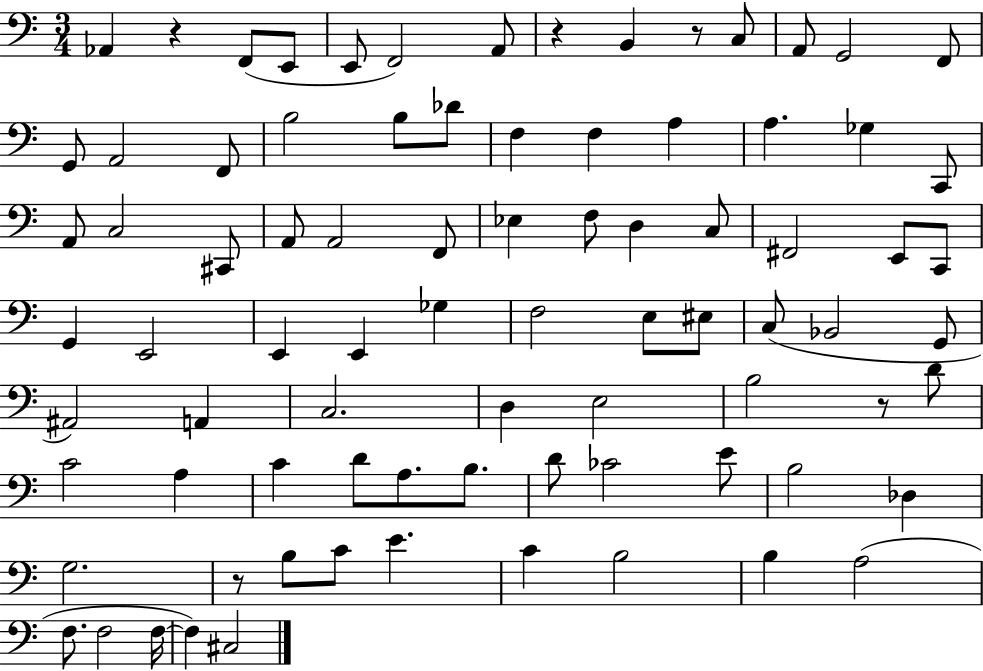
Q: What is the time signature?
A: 3/4